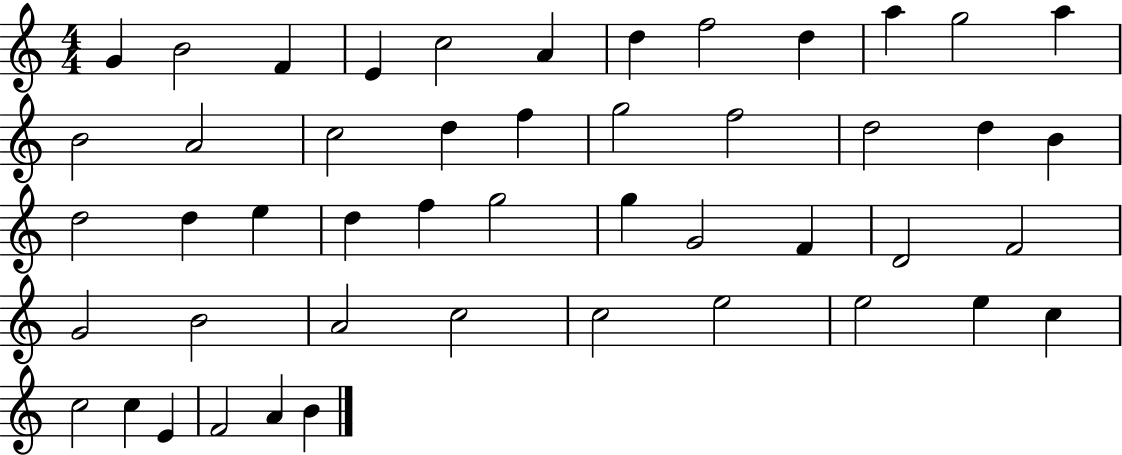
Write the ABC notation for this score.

X:1
T:
M:4/4
L:1/8
K:C
G2 B4 F2 | E2 c4 A2 | d2 f4 d2 | a2 g4 a2 |
B4 A4 | c4 d2 f2 | g4 f4 | d4 d2 B2 |
d4 d2 e2 | d2 f2 g4 | g2 G4 F2 | D4 F4 |
G4 B4 | A4 c4 | c4 e4 | e4 e2 c2 |
c4 c2 E2 | F4 A2 B2 |]